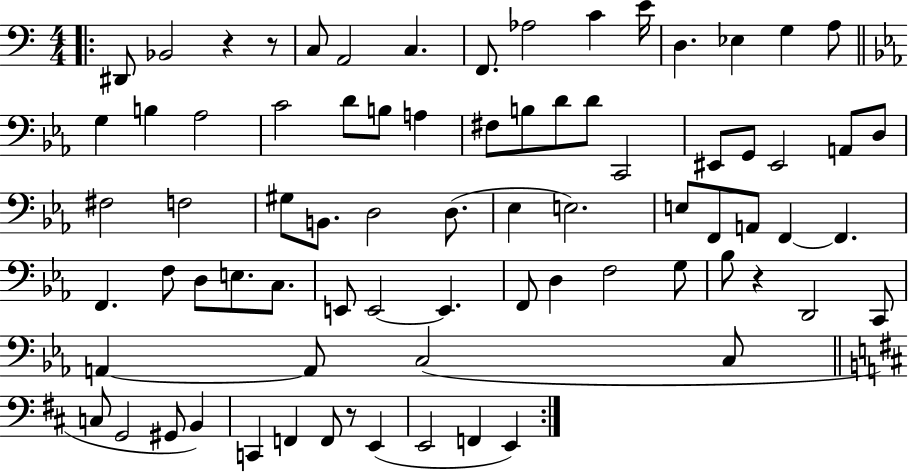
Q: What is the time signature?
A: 4/4